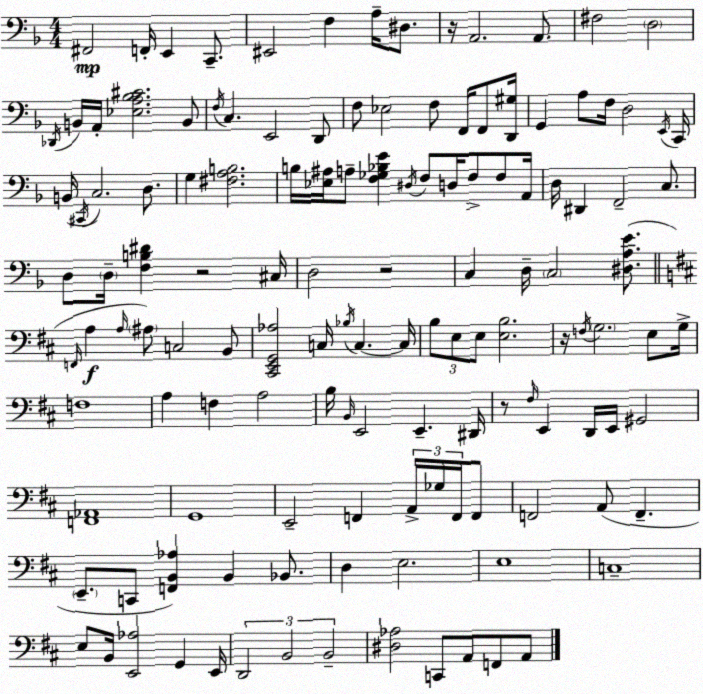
X:1
T:
M:4/4
L:1/8
K:Dm clef=bass
!mp!^F,,4 .=F,,/2 E,,2 !tenuto!C,,3/2 | ^E,,4 F,2 !tenuto!A,/2 ^D,3/2 | z/2 A,,6 A,,3/2 | ^F,4 D,4 |
{/_D,,/2} =B,,/2 .A,,/2 [_E,A,_B,^C]6 =B,, | {/F,/2} C,3 E,,4 D,, | F, _E,4 F, F,,/2 F,, [D,,^G,]/2 | G,,2 A, F,/2 D,4 {/E,,/2} C,,/2 |
(=B,,/2 {/^C,,/2} =C,6) D,3/2 | G,2 [^F,A,=B,]6 | =B,/2 [_E,^A,]/2 !tenuto!=A, [F,_G,_B,=E]2 {/^D,/2} F, =D,/2 !accent!F, F, =A,,/2 | D,/2 ^D,,2 !tenuto!F,,4 C,3/2 |
D, !tenuto!D,/2 [F,=B,^D]2 z4 ^C,/2 | D,4 z4 | C,2 !tenuto!D,/2 C,4 ([^D,A,E]3/2 ||
K:D clef=bass
{=F,,/2} !f!A,2 {A,/2} ^A,) =C,4 B,, | [C,,E,,G,,_A,]4 =C,/2 {/_B,/2} =C,3- =C,/2 | (3B, E, E, [E,B,]6 | z/2 {/=F,/2} G,6 E, !accent!G,/2 |
=F,8 | A,2 =F,2 A,4 | B,/2 {B,,/2} E,,4 !tenuto!E,,3 ^D,,/2 | z {F,/2} E,,2 D,,/2 E,,/2 ^G,,4 |
[=F,,_A,,]8 | G,,8 | !tenuto!E,,4 =F,,2 (3!accent!A,,/2 _G,/2 =F,,/2 =F,, | =F,,4 (A,, !tenuto!=F,,3 |
!tenuto!E,,3/2 =C,, [=F,,B,,_A,]2) B,,2 _B,,3/2 | D,2 E,6 | E,8 | !tenuto!=C,8 |
E, B,,/2 [E,,_A,]4 G,,2 E,,/2 | (3D,,4 B,,4 !tenuto!B,,4 | [^D,_A,]4 =C,, =A,, =F,, =A,, |]